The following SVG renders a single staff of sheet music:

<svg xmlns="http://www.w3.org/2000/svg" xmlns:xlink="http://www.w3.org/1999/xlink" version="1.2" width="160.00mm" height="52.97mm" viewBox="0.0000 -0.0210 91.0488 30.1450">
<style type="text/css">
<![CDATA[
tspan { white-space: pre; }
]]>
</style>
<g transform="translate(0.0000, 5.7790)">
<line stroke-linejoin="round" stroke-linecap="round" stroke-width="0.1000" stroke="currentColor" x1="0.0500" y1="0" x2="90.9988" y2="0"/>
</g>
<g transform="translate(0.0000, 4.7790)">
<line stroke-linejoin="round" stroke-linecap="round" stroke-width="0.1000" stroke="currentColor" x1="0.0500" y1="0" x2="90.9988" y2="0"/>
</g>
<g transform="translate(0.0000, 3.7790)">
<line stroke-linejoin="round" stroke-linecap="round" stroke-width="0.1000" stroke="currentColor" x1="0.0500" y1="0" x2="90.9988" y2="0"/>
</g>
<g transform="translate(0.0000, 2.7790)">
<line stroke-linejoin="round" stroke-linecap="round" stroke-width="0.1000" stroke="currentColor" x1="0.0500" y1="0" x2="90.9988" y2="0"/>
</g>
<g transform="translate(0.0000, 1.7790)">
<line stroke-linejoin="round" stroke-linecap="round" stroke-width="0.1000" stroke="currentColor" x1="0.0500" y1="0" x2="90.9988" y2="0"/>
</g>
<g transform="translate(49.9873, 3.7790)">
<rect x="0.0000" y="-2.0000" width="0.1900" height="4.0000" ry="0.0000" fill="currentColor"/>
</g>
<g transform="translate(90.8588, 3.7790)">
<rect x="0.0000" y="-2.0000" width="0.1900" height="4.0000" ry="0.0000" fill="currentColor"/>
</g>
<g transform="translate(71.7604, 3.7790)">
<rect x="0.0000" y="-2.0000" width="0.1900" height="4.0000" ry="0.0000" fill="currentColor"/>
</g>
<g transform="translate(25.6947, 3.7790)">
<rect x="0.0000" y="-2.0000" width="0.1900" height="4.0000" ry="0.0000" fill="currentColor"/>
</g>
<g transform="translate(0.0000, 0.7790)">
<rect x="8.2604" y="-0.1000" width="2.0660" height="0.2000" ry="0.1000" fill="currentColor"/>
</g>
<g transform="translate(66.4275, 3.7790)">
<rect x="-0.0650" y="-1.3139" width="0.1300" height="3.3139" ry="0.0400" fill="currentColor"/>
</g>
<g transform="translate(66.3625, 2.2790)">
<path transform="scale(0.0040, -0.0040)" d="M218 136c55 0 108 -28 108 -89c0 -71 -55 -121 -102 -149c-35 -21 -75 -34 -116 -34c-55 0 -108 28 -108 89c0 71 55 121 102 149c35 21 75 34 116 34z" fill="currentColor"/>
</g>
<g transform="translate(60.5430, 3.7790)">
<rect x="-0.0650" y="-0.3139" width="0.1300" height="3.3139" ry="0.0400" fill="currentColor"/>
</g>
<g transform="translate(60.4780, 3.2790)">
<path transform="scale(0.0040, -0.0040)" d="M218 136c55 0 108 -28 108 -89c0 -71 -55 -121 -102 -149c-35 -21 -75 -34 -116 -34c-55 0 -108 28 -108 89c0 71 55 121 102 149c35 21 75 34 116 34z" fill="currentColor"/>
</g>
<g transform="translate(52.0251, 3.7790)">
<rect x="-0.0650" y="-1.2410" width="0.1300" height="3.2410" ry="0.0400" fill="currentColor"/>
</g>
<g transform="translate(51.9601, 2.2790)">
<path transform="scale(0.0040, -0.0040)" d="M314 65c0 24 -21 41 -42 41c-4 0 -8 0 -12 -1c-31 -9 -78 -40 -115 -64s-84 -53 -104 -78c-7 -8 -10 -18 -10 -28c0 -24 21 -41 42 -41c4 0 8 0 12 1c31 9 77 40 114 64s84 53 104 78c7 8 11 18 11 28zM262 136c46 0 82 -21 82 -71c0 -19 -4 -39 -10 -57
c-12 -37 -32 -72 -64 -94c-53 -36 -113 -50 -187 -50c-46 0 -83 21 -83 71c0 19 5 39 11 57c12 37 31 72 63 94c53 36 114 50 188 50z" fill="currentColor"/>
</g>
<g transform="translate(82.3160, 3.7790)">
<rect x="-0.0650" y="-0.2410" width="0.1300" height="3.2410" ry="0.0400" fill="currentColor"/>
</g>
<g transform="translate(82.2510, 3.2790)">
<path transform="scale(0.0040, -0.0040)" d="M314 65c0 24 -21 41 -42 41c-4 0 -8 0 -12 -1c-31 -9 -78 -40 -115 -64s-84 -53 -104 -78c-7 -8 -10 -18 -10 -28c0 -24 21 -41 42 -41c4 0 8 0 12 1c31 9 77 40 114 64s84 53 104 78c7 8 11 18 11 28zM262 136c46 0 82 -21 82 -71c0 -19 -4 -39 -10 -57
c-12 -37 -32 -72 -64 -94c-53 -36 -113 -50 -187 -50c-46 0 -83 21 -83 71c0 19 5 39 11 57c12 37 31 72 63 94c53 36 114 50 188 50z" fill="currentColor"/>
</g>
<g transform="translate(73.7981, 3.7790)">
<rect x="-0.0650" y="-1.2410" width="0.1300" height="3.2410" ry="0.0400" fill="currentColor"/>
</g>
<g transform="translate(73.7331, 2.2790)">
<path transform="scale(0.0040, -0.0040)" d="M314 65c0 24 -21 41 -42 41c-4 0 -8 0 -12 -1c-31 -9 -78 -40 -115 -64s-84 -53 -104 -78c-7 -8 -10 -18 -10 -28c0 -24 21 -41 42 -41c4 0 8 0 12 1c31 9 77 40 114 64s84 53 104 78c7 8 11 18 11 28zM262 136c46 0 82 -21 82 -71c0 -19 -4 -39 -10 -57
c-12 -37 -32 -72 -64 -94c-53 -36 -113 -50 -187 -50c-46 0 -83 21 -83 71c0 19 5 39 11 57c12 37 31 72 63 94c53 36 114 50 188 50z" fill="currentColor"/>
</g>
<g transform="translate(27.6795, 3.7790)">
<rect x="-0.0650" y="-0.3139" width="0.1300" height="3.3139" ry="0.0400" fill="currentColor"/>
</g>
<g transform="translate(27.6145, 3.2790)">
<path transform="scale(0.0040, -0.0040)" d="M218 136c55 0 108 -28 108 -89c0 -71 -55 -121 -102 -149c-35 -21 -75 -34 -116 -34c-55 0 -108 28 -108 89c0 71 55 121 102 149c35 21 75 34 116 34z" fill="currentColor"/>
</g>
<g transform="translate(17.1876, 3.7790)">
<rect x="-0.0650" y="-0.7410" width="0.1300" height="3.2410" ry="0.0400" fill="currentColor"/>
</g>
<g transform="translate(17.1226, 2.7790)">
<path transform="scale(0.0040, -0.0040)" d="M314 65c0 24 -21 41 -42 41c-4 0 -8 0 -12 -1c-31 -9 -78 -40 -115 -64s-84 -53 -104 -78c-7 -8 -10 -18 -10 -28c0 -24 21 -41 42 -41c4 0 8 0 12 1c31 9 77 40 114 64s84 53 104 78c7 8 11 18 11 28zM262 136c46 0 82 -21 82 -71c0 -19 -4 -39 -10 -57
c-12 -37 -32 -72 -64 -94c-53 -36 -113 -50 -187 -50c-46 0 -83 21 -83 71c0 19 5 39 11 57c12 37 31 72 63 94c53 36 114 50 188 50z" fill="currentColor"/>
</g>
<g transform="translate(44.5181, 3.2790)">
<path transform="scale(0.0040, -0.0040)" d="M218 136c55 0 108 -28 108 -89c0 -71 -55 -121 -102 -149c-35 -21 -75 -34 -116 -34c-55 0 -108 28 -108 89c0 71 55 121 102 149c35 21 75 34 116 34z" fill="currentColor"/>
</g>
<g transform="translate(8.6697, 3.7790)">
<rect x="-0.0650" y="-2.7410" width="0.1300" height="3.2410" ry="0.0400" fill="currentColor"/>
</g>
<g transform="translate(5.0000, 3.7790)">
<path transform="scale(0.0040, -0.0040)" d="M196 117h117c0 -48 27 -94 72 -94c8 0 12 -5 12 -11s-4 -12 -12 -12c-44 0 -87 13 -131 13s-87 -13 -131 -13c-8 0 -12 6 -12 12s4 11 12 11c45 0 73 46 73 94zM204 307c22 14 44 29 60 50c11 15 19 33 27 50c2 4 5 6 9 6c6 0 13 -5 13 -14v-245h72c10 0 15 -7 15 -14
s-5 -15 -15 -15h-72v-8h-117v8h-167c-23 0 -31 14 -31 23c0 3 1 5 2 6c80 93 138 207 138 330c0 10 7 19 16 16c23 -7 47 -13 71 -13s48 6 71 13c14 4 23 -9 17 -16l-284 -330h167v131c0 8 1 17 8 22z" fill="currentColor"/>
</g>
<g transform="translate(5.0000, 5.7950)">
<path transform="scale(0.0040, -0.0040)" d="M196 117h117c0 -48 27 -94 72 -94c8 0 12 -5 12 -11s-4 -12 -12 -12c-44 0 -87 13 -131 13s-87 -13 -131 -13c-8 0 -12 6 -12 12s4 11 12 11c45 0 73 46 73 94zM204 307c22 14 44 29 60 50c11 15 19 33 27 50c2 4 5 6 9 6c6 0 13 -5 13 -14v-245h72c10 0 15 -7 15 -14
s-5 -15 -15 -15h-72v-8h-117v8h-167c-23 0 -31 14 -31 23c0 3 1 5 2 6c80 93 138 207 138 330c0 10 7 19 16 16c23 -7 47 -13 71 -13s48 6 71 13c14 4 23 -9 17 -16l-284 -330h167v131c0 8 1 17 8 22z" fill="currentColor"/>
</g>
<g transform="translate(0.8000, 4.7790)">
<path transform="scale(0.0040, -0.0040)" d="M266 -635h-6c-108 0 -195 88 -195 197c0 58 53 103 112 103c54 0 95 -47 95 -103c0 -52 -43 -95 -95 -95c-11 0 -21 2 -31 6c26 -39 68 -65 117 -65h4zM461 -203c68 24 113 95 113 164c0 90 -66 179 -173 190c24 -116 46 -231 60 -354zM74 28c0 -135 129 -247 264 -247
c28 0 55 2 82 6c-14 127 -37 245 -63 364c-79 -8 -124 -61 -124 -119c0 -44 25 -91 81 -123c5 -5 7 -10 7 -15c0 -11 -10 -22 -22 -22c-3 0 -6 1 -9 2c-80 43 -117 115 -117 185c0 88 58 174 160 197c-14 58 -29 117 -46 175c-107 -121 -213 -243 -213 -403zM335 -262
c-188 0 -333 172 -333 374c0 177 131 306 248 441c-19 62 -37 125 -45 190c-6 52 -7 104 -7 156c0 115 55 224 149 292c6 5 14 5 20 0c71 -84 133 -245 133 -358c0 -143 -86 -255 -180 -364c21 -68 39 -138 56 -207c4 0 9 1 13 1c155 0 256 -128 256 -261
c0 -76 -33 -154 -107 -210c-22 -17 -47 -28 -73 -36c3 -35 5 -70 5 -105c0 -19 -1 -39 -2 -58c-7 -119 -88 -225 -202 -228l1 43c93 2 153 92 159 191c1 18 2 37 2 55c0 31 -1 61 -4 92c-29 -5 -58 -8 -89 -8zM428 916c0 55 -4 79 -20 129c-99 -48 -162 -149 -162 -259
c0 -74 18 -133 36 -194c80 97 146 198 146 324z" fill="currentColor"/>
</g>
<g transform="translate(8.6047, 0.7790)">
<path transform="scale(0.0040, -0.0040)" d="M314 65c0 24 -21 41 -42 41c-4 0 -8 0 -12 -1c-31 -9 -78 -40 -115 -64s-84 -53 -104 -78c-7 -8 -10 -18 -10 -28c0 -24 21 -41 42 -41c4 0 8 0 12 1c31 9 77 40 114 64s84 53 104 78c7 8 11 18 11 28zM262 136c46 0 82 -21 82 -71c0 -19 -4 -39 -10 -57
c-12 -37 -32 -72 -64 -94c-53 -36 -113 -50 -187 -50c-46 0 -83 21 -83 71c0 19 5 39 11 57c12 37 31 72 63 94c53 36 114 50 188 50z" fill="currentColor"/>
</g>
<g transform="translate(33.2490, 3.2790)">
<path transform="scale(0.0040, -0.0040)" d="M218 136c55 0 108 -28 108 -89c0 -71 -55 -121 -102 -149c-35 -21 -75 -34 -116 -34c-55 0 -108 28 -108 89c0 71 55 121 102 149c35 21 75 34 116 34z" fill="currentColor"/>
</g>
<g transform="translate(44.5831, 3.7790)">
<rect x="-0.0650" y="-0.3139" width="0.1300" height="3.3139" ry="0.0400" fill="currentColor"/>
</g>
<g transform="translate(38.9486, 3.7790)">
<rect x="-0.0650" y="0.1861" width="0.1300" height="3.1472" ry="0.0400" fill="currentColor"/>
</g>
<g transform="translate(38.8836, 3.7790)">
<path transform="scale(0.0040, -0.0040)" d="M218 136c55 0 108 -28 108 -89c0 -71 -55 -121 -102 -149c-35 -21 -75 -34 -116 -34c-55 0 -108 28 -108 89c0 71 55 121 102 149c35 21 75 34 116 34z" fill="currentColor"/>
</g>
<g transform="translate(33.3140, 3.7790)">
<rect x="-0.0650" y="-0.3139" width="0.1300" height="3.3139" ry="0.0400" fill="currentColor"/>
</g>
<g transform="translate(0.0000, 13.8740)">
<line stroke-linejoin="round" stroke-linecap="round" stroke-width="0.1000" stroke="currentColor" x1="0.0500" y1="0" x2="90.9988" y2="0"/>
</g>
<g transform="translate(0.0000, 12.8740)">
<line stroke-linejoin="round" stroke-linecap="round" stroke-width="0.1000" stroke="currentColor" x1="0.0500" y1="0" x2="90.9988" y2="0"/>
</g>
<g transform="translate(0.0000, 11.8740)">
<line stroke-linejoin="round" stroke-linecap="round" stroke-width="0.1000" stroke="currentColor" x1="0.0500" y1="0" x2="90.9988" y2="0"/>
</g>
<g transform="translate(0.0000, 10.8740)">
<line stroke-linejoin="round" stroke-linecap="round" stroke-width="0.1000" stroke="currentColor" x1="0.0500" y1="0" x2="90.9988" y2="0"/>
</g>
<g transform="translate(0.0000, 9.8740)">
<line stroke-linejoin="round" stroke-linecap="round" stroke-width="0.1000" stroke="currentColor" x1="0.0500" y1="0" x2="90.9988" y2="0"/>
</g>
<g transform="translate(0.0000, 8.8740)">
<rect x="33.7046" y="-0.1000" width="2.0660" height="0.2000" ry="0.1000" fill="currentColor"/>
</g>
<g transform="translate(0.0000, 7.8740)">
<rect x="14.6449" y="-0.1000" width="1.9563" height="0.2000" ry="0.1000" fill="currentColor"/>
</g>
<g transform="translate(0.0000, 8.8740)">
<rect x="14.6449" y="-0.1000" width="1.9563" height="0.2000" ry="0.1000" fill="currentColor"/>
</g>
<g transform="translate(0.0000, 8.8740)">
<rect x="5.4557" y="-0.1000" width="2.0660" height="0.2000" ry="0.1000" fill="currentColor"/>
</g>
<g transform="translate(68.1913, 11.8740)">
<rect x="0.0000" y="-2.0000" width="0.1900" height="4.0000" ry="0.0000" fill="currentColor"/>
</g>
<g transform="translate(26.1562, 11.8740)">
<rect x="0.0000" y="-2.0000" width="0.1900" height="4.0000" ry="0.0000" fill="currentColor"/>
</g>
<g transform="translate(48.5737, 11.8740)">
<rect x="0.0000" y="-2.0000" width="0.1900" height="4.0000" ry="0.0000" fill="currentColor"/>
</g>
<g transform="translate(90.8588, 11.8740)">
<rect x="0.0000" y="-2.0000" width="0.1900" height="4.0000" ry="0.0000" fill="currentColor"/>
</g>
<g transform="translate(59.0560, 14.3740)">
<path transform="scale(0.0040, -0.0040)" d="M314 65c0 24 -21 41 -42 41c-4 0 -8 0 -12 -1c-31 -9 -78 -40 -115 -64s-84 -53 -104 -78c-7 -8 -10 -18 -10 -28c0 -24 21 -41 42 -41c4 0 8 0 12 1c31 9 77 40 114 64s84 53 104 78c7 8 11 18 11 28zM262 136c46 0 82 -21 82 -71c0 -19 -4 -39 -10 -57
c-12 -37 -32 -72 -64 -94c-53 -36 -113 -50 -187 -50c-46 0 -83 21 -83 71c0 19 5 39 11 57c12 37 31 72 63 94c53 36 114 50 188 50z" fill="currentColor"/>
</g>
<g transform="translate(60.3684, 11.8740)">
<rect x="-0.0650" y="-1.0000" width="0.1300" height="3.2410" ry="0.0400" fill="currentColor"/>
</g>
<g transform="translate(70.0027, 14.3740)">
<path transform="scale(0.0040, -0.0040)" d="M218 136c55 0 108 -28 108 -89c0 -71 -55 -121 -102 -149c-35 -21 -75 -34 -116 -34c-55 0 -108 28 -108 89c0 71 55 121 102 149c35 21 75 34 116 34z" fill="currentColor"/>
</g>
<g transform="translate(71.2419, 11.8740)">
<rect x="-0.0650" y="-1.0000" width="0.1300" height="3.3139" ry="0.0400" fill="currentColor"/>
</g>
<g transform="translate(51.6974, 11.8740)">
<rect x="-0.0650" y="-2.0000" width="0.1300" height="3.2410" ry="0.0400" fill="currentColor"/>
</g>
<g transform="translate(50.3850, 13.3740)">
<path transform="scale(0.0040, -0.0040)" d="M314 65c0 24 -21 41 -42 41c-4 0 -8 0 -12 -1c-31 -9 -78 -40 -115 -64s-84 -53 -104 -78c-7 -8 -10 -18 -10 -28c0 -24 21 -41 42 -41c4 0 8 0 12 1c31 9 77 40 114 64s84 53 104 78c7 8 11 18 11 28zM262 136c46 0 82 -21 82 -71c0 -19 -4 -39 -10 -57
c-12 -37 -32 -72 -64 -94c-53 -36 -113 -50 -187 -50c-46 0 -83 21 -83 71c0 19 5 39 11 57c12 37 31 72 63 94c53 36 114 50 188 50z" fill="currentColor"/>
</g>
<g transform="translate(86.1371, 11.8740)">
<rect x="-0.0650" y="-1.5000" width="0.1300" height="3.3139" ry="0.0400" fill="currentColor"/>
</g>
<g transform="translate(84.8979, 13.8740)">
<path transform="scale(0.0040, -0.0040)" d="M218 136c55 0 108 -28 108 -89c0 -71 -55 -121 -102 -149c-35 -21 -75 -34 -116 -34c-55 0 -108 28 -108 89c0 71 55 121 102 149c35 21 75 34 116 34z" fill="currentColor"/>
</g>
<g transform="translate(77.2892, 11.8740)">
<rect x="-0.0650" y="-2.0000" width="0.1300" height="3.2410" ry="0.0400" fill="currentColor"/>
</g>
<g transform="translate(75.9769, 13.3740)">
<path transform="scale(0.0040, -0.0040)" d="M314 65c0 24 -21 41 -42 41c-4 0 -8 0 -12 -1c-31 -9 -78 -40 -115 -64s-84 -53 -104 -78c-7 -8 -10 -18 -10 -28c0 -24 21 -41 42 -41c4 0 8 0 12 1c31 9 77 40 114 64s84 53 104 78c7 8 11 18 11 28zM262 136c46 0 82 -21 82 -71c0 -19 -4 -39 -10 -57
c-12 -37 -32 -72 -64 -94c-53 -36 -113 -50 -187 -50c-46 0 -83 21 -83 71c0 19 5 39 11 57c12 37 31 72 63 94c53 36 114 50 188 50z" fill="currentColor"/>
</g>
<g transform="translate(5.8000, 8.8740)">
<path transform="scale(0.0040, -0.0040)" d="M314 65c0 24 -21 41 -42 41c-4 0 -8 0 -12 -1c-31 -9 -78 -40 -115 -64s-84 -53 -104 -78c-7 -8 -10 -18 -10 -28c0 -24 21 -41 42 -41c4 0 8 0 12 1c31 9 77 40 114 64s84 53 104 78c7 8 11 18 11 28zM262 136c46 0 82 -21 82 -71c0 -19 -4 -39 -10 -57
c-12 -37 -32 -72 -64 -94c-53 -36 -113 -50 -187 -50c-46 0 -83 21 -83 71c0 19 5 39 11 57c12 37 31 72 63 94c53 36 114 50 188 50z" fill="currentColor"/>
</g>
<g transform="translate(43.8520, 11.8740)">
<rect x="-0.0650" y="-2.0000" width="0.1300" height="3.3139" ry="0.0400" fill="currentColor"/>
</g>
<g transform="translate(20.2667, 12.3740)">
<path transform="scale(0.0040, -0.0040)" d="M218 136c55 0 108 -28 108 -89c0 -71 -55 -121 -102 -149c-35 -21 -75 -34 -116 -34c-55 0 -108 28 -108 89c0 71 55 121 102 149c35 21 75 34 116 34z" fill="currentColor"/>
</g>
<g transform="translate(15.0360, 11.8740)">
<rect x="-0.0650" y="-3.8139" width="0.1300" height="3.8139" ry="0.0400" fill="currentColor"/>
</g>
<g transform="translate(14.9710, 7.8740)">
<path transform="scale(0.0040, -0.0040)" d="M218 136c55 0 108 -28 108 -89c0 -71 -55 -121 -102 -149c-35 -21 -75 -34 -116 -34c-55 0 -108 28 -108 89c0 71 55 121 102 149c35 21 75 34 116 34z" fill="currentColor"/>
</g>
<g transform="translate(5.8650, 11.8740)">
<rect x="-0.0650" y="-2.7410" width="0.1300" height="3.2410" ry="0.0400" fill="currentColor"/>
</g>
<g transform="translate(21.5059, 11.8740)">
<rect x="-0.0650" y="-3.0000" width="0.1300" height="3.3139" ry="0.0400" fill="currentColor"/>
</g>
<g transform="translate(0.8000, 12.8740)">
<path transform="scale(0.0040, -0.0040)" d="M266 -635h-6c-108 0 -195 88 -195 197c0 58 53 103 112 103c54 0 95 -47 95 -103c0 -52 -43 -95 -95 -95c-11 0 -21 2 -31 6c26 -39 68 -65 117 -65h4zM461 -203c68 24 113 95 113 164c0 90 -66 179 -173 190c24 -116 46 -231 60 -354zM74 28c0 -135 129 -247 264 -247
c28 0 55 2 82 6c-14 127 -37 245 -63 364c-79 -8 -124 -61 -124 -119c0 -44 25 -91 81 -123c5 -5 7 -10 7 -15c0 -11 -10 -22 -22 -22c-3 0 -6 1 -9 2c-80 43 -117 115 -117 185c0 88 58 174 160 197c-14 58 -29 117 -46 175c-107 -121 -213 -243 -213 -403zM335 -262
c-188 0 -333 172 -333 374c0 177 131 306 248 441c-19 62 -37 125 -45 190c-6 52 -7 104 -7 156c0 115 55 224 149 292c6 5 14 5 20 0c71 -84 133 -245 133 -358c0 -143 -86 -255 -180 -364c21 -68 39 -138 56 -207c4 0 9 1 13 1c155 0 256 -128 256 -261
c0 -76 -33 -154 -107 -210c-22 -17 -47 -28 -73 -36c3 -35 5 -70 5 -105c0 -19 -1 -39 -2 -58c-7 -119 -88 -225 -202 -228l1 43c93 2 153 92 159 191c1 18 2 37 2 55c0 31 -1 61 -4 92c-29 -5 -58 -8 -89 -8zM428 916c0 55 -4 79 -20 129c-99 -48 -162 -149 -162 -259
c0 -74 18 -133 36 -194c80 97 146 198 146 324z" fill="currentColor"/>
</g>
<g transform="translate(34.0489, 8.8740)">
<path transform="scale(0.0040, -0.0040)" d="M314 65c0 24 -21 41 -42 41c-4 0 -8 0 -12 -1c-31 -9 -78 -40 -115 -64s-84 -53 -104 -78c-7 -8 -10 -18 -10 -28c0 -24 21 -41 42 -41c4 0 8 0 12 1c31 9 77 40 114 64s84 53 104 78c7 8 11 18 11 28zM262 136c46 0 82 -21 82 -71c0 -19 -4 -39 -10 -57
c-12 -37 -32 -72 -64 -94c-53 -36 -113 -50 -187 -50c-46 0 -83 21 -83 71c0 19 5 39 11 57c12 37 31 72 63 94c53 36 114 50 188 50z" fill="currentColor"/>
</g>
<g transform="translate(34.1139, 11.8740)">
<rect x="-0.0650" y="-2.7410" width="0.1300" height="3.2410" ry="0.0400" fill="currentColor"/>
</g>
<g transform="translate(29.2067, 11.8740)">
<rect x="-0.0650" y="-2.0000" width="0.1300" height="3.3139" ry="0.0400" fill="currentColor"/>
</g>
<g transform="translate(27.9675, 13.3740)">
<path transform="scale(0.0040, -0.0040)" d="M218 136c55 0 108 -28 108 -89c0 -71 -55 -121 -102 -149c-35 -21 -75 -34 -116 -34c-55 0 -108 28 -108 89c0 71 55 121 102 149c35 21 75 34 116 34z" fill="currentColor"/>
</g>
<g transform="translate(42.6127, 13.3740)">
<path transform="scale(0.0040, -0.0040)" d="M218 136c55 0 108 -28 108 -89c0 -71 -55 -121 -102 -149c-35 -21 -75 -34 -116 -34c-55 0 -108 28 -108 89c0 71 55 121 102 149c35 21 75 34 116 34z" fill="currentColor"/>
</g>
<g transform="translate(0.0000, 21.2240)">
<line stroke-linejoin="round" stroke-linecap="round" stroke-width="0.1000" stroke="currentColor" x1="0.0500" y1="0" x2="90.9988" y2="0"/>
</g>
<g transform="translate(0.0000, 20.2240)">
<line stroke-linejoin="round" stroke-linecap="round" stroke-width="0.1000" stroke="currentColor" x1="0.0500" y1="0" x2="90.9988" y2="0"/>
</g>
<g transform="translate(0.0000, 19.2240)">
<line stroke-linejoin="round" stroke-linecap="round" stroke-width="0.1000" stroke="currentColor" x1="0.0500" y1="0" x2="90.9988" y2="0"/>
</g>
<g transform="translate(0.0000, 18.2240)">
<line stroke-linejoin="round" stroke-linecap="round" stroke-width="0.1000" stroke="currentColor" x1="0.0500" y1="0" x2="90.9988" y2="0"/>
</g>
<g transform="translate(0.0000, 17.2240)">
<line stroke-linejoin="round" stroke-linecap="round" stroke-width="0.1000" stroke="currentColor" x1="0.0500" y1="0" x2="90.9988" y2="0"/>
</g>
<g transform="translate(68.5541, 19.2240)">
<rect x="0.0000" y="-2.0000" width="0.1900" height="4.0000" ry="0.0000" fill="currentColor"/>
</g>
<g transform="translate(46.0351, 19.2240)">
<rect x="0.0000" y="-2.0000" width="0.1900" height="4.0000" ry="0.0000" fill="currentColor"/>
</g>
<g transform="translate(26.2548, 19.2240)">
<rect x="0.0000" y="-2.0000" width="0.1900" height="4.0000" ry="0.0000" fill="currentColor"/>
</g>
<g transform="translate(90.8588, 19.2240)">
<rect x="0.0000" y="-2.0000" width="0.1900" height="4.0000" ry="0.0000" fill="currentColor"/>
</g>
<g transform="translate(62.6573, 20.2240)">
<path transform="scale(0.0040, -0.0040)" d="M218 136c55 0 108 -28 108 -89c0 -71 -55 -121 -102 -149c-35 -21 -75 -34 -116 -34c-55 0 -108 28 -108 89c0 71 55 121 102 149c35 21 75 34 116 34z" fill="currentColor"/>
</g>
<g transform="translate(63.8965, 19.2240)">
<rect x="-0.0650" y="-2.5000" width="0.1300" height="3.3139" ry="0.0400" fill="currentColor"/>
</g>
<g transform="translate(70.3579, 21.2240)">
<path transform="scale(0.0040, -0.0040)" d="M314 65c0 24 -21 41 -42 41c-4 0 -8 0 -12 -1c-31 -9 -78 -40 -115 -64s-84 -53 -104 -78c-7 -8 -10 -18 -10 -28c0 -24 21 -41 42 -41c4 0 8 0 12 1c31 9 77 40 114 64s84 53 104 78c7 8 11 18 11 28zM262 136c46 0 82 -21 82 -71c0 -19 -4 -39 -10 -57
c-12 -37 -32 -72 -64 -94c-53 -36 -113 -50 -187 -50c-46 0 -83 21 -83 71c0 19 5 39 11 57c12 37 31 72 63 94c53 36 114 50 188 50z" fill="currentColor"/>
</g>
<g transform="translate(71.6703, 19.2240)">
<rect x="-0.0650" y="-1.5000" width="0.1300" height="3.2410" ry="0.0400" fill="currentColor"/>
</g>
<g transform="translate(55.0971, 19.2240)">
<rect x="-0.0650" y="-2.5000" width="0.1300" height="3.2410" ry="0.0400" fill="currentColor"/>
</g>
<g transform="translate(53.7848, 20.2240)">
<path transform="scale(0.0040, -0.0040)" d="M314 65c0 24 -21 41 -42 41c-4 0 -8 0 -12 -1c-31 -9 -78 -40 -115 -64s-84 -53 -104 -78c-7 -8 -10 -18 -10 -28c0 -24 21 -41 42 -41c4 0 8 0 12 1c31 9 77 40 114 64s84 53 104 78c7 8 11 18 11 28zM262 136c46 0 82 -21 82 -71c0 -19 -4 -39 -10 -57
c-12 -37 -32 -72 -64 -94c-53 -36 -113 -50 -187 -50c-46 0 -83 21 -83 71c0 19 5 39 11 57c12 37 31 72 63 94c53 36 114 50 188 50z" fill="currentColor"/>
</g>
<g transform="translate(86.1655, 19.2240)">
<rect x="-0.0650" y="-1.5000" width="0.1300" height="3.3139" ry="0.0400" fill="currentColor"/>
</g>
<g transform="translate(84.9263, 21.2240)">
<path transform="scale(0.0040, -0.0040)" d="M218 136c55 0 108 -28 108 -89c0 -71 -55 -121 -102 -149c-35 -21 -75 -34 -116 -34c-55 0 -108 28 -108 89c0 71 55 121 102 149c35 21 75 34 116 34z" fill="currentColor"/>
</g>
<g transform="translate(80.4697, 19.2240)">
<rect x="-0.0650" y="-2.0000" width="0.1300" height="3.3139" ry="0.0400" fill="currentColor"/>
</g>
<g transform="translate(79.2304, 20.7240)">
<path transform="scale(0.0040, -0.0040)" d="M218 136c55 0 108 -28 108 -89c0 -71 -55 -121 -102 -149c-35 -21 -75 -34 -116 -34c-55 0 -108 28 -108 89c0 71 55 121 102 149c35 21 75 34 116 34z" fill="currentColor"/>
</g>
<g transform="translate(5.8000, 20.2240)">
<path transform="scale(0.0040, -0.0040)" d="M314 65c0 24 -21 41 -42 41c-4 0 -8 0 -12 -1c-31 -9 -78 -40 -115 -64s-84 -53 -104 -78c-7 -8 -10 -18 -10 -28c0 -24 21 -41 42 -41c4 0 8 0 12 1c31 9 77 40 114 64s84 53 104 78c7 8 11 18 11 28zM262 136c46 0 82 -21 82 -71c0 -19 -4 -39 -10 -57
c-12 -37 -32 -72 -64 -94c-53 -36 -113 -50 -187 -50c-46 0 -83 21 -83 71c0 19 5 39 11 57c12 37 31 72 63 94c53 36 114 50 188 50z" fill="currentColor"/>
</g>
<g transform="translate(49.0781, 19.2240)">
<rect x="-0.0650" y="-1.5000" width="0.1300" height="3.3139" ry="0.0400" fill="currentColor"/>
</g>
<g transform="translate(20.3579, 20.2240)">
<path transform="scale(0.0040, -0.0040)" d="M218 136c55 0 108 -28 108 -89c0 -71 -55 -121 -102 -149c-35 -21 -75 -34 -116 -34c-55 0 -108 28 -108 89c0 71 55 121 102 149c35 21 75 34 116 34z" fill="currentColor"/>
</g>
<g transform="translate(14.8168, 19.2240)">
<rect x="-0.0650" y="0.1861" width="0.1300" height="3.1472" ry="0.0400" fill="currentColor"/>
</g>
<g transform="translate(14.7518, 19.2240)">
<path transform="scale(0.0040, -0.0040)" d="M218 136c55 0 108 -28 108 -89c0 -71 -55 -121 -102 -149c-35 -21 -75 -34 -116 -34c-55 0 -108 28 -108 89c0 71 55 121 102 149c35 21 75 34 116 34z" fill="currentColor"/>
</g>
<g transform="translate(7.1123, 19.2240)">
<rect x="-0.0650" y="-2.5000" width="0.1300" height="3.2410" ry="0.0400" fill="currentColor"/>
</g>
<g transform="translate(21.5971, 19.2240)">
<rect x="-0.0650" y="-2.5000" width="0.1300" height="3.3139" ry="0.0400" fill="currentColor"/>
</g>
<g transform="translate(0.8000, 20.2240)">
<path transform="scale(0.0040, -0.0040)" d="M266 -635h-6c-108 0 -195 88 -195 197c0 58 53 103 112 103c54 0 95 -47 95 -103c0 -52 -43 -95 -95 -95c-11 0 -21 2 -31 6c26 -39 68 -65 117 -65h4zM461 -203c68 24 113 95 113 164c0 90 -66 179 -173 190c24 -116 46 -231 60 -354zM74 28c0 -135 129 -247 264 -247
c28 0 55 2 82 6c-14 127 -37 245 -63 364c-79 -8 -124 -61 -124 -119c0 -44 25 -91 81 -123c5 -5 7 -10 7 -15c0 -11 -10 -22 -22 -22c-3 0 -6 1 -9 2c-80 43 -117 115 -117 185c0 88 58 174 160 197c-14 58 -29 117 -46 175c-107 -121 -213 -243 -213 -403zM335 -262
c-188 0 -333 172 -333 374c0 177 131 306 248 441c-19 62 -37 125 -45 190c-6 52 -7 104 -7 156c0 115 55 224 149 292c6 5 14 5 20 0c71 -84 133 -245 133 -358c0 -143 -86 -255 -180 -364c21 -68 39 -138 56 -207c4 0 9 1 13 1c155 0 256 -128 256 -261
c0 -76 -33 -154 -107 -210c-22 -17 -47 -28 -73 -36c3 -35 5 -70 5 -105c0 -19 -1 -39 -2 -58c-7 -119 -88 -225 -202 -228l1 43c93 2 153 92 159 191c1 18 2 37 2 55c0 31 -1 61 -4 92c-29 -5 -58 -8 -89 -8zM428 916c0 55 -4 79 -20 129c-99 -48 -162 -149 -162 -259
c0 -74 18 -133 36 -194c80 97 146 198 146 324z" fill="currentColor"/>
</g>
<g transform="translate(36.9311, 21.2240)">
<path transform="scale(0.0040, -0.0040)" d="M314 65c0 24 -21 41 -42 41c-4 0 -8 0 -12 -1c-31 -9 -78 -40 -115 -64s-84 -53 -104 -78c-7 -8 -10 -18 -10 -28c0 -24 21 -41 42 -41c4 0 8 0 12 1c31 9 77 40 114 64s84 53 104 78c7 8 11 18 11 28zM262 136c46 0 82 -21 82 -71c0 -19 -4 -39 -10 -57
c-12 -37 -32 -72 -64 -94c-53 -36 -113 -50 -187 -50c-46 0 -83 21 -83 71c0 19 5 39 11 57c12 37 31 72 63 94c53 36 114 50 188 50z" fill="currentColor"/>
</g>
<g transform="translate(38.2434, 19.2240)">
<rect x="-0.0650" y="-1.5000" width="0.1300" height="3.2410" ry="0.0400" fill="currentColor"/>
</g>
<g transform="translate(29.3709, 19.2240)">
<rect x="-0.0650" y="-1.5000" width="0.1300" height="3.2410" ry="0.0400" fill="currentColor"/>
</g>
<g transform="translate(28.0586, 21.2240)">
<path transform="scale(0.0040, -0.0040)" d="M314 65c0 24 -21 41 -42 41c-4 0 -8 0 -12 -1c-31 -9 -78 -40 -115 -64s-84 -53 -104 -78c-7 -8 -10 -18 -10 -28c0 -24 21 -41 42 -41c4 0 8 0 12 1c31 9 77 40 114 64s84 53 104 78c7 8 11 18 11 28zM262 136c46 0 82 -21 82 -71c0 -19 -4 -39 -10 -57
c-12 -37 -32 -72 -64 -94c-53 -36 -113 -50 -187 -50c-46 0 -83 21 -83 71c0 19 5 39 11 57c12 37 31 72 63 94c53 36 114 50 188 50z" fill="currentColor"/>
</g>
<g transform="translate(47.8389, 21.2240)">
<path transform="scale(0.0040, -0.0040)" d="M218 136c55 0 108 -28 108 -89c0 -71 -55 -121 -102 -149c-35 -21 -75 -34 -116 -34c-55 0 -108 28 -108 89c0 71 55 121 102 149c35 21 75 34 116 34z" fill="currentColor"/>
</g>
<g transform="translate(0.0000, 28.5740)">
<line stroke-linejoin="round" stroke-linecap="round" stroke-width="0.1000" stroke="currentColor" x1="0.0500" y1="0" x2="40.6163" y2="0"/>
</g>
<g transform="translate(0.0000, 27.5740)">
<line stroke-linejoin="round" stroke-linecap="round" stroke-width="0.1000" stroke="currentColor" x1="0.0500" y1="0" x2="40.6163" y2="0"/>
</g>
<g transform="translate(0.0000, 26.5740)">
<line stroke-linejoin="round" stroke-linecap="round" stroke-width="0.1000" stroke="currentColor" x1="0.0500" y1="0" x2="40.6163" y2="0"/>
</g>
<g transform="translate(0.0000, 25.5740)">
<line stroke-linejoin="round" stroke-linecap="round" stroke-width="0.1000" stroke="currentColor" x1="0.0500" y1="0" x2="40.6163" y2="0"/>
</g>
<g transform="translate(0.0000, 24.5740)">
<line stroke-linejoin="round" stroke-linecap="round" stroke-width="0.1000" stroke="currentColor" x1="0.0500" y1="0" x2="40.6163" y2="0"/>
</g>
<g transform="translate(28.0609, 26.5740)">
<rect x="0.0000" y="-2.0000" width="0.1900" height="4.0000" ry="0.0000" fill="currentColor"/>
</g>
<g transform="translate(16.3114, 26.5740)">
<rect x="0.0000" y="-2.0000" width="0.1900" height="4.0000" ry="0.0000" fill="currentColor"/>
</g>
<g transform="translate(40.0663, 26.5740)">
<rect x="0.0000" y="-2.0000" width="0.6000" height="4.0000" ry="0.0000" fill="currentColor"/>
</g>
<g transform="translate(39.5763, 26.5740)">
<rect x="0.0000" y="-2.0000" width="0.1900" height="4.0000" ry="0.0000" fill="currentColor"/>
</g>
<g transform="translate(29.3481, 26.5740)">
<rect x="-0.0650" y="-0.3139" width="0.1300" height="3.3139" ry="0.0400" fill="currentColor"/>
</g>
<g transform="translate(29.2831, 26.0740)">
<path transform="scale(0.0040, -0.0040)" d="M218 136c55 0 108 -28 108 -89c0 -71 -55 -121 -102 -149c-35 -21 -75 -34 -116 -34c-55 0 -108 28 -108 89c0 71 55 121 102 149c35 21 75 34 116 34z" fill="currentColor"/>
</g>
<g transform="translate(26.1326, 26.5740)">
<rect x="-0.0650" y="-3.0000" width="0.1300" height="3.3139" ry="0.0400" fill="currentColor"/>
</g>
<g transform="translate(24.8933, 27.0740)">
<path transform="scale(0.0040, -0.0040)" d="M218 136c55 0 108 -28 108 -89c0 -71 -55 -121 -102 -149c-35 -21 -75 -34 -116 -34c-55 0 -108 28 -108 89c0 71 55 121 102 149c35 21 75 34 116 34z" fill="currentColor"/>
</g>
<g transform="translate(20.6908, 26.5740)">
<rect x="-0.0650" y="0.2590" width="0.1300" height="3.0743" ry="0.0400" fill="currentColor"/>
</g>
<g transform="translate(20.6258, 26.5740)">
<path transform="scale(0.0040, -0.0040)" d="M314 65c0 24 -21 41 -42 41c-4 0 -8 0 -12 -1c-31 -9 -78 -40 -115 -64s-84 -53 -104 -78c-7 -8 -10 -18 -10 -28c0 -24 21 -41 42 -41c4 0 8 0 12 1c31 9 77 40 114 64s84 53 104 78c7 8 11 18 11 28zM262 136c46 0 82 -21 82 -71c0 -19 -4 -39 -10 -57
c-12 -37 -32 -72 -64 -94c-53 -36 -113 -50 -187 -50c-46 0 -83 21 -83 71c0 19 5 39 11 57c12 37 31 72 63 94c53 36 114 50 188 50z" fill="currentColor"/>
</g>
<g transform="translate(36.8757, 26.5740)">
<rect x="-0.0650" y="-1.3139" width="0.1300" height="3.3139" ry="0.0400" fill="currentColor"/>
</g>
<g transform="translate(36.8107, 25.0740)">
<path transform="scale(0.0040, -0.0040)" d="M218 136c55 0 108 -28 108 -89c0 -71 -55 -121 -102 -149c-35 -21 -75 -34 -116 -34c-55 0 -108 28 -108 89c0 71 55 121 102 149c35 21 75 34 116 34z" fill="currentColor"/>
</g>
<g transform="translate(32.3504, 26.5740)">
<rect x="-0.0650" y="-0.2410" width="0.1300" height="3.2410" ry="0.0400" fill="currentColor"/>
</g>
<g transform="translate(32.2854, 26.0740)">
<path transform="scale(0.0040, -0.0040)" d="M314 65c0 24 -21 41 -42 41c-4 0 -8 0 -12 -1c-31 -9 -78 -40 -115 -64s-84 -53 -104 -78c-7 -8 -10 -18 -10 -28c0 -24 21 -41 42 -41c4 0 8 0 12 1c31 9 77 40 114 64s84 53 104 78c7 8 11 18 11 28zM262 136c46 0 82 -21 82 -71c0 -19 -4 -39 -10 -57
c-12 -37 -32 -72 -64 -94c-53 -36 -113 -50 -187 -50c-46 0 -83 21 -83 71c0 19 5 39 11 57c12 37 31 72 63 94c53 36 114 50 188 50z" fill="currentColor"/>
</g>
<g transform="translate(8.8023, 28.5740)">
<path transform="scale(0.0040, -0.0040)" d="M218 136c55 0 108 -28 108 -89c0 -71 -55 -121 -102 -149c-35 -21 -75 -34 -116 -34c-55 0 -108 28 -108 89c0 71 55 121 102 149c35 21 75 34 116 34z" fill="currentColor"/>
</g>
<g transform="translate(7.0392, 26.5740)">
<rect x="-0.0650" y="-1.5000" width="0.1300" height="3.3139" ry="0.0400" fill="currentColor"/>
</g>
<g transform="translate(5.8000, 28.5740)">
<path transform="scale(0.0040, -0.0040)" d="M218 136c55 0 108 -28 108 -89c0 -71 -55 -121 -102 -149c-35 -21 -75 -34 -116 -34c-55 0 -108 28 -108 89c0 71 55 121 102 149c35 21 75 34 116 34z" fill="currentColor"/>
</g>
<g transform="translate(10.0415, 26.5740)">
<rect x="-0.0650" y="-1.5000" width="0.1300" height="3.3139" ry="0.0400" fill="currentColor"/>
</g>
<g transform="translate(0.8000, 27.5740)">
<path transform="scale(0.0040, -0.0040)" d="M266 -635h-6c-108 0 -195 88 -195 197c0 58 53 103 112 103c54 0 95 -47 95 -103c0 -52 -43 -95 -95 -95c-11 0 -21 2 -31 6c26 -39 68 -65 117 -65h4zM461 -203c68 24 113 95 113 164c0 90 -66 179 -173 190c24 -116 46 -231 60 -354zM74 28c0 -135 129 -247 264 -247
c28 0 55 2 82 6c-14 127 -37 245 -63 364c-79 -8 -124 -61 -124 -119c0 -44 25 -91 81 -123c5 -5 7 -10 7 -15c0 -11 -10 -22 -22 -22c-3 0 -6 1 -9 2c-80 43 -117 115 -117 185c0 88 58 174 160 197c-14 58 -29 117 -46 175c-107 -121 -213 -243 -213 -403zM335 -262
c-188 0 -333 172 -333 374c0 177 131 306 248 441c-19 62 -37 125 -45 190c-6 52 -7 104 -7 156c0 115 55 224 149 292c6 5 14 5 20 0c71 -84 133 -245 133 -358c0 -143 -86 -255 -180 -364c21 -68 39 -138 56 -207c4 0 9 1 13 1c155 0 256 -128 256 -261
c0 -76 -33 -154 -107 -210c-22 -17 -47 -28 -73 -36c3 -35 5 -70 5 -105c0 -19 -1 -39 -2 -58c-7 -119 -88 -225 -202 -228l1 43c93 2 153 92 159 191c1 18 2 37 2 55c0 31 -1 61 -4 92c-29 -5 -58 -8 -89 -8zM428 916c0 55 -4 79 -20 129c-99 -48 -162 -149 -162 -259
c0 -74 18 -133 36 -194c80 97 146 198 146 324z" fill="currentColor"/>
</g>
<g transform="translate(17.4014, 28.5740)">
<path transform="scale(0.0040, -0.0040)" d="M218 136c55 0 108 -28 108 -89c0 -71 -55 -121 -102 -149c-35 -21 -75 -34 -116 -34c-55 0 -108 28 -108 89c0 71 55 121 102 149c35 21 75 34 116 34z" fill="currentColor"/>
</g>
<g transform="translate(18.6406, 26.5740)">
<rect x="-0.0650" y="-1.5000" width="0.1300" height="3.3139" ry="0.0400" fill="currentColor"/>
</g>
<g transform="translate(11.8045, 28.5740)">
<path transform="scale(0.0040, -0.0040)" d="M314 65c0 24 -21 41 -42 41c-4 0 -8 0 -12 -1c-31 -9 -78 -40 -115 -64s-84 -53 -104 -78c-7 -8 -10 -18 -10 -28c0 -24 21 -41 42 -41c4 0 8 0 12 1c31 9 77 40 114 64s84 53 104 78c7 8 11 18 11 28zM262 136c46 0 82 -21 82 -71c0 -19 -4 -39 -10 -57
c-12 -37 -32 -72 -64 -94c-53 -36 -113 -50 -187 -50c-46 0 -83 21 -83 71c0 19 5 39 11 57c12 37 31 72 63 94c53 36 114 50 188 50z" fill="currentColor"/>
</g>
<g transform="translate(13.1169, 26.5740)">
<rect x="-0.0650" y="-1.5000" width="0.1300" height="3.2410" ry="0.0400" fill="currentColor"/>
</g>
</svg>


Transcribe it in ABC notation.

X:1
T:
M:4/4
L:1/8
K:C
a4 d4 | c2 c2 B2 c2 | e4 c2 e2 | e4 c4 |
a4 c'2 A2 | F2 a4 F2 | F4 D4 | D2 F4 E2 |
G4 B2 G2 | E4 E4 | E2 G4 G2 | E4 F2 E2 |
E2 E2 E4 | E2 B4 A2 | c2 c4 e2 |]